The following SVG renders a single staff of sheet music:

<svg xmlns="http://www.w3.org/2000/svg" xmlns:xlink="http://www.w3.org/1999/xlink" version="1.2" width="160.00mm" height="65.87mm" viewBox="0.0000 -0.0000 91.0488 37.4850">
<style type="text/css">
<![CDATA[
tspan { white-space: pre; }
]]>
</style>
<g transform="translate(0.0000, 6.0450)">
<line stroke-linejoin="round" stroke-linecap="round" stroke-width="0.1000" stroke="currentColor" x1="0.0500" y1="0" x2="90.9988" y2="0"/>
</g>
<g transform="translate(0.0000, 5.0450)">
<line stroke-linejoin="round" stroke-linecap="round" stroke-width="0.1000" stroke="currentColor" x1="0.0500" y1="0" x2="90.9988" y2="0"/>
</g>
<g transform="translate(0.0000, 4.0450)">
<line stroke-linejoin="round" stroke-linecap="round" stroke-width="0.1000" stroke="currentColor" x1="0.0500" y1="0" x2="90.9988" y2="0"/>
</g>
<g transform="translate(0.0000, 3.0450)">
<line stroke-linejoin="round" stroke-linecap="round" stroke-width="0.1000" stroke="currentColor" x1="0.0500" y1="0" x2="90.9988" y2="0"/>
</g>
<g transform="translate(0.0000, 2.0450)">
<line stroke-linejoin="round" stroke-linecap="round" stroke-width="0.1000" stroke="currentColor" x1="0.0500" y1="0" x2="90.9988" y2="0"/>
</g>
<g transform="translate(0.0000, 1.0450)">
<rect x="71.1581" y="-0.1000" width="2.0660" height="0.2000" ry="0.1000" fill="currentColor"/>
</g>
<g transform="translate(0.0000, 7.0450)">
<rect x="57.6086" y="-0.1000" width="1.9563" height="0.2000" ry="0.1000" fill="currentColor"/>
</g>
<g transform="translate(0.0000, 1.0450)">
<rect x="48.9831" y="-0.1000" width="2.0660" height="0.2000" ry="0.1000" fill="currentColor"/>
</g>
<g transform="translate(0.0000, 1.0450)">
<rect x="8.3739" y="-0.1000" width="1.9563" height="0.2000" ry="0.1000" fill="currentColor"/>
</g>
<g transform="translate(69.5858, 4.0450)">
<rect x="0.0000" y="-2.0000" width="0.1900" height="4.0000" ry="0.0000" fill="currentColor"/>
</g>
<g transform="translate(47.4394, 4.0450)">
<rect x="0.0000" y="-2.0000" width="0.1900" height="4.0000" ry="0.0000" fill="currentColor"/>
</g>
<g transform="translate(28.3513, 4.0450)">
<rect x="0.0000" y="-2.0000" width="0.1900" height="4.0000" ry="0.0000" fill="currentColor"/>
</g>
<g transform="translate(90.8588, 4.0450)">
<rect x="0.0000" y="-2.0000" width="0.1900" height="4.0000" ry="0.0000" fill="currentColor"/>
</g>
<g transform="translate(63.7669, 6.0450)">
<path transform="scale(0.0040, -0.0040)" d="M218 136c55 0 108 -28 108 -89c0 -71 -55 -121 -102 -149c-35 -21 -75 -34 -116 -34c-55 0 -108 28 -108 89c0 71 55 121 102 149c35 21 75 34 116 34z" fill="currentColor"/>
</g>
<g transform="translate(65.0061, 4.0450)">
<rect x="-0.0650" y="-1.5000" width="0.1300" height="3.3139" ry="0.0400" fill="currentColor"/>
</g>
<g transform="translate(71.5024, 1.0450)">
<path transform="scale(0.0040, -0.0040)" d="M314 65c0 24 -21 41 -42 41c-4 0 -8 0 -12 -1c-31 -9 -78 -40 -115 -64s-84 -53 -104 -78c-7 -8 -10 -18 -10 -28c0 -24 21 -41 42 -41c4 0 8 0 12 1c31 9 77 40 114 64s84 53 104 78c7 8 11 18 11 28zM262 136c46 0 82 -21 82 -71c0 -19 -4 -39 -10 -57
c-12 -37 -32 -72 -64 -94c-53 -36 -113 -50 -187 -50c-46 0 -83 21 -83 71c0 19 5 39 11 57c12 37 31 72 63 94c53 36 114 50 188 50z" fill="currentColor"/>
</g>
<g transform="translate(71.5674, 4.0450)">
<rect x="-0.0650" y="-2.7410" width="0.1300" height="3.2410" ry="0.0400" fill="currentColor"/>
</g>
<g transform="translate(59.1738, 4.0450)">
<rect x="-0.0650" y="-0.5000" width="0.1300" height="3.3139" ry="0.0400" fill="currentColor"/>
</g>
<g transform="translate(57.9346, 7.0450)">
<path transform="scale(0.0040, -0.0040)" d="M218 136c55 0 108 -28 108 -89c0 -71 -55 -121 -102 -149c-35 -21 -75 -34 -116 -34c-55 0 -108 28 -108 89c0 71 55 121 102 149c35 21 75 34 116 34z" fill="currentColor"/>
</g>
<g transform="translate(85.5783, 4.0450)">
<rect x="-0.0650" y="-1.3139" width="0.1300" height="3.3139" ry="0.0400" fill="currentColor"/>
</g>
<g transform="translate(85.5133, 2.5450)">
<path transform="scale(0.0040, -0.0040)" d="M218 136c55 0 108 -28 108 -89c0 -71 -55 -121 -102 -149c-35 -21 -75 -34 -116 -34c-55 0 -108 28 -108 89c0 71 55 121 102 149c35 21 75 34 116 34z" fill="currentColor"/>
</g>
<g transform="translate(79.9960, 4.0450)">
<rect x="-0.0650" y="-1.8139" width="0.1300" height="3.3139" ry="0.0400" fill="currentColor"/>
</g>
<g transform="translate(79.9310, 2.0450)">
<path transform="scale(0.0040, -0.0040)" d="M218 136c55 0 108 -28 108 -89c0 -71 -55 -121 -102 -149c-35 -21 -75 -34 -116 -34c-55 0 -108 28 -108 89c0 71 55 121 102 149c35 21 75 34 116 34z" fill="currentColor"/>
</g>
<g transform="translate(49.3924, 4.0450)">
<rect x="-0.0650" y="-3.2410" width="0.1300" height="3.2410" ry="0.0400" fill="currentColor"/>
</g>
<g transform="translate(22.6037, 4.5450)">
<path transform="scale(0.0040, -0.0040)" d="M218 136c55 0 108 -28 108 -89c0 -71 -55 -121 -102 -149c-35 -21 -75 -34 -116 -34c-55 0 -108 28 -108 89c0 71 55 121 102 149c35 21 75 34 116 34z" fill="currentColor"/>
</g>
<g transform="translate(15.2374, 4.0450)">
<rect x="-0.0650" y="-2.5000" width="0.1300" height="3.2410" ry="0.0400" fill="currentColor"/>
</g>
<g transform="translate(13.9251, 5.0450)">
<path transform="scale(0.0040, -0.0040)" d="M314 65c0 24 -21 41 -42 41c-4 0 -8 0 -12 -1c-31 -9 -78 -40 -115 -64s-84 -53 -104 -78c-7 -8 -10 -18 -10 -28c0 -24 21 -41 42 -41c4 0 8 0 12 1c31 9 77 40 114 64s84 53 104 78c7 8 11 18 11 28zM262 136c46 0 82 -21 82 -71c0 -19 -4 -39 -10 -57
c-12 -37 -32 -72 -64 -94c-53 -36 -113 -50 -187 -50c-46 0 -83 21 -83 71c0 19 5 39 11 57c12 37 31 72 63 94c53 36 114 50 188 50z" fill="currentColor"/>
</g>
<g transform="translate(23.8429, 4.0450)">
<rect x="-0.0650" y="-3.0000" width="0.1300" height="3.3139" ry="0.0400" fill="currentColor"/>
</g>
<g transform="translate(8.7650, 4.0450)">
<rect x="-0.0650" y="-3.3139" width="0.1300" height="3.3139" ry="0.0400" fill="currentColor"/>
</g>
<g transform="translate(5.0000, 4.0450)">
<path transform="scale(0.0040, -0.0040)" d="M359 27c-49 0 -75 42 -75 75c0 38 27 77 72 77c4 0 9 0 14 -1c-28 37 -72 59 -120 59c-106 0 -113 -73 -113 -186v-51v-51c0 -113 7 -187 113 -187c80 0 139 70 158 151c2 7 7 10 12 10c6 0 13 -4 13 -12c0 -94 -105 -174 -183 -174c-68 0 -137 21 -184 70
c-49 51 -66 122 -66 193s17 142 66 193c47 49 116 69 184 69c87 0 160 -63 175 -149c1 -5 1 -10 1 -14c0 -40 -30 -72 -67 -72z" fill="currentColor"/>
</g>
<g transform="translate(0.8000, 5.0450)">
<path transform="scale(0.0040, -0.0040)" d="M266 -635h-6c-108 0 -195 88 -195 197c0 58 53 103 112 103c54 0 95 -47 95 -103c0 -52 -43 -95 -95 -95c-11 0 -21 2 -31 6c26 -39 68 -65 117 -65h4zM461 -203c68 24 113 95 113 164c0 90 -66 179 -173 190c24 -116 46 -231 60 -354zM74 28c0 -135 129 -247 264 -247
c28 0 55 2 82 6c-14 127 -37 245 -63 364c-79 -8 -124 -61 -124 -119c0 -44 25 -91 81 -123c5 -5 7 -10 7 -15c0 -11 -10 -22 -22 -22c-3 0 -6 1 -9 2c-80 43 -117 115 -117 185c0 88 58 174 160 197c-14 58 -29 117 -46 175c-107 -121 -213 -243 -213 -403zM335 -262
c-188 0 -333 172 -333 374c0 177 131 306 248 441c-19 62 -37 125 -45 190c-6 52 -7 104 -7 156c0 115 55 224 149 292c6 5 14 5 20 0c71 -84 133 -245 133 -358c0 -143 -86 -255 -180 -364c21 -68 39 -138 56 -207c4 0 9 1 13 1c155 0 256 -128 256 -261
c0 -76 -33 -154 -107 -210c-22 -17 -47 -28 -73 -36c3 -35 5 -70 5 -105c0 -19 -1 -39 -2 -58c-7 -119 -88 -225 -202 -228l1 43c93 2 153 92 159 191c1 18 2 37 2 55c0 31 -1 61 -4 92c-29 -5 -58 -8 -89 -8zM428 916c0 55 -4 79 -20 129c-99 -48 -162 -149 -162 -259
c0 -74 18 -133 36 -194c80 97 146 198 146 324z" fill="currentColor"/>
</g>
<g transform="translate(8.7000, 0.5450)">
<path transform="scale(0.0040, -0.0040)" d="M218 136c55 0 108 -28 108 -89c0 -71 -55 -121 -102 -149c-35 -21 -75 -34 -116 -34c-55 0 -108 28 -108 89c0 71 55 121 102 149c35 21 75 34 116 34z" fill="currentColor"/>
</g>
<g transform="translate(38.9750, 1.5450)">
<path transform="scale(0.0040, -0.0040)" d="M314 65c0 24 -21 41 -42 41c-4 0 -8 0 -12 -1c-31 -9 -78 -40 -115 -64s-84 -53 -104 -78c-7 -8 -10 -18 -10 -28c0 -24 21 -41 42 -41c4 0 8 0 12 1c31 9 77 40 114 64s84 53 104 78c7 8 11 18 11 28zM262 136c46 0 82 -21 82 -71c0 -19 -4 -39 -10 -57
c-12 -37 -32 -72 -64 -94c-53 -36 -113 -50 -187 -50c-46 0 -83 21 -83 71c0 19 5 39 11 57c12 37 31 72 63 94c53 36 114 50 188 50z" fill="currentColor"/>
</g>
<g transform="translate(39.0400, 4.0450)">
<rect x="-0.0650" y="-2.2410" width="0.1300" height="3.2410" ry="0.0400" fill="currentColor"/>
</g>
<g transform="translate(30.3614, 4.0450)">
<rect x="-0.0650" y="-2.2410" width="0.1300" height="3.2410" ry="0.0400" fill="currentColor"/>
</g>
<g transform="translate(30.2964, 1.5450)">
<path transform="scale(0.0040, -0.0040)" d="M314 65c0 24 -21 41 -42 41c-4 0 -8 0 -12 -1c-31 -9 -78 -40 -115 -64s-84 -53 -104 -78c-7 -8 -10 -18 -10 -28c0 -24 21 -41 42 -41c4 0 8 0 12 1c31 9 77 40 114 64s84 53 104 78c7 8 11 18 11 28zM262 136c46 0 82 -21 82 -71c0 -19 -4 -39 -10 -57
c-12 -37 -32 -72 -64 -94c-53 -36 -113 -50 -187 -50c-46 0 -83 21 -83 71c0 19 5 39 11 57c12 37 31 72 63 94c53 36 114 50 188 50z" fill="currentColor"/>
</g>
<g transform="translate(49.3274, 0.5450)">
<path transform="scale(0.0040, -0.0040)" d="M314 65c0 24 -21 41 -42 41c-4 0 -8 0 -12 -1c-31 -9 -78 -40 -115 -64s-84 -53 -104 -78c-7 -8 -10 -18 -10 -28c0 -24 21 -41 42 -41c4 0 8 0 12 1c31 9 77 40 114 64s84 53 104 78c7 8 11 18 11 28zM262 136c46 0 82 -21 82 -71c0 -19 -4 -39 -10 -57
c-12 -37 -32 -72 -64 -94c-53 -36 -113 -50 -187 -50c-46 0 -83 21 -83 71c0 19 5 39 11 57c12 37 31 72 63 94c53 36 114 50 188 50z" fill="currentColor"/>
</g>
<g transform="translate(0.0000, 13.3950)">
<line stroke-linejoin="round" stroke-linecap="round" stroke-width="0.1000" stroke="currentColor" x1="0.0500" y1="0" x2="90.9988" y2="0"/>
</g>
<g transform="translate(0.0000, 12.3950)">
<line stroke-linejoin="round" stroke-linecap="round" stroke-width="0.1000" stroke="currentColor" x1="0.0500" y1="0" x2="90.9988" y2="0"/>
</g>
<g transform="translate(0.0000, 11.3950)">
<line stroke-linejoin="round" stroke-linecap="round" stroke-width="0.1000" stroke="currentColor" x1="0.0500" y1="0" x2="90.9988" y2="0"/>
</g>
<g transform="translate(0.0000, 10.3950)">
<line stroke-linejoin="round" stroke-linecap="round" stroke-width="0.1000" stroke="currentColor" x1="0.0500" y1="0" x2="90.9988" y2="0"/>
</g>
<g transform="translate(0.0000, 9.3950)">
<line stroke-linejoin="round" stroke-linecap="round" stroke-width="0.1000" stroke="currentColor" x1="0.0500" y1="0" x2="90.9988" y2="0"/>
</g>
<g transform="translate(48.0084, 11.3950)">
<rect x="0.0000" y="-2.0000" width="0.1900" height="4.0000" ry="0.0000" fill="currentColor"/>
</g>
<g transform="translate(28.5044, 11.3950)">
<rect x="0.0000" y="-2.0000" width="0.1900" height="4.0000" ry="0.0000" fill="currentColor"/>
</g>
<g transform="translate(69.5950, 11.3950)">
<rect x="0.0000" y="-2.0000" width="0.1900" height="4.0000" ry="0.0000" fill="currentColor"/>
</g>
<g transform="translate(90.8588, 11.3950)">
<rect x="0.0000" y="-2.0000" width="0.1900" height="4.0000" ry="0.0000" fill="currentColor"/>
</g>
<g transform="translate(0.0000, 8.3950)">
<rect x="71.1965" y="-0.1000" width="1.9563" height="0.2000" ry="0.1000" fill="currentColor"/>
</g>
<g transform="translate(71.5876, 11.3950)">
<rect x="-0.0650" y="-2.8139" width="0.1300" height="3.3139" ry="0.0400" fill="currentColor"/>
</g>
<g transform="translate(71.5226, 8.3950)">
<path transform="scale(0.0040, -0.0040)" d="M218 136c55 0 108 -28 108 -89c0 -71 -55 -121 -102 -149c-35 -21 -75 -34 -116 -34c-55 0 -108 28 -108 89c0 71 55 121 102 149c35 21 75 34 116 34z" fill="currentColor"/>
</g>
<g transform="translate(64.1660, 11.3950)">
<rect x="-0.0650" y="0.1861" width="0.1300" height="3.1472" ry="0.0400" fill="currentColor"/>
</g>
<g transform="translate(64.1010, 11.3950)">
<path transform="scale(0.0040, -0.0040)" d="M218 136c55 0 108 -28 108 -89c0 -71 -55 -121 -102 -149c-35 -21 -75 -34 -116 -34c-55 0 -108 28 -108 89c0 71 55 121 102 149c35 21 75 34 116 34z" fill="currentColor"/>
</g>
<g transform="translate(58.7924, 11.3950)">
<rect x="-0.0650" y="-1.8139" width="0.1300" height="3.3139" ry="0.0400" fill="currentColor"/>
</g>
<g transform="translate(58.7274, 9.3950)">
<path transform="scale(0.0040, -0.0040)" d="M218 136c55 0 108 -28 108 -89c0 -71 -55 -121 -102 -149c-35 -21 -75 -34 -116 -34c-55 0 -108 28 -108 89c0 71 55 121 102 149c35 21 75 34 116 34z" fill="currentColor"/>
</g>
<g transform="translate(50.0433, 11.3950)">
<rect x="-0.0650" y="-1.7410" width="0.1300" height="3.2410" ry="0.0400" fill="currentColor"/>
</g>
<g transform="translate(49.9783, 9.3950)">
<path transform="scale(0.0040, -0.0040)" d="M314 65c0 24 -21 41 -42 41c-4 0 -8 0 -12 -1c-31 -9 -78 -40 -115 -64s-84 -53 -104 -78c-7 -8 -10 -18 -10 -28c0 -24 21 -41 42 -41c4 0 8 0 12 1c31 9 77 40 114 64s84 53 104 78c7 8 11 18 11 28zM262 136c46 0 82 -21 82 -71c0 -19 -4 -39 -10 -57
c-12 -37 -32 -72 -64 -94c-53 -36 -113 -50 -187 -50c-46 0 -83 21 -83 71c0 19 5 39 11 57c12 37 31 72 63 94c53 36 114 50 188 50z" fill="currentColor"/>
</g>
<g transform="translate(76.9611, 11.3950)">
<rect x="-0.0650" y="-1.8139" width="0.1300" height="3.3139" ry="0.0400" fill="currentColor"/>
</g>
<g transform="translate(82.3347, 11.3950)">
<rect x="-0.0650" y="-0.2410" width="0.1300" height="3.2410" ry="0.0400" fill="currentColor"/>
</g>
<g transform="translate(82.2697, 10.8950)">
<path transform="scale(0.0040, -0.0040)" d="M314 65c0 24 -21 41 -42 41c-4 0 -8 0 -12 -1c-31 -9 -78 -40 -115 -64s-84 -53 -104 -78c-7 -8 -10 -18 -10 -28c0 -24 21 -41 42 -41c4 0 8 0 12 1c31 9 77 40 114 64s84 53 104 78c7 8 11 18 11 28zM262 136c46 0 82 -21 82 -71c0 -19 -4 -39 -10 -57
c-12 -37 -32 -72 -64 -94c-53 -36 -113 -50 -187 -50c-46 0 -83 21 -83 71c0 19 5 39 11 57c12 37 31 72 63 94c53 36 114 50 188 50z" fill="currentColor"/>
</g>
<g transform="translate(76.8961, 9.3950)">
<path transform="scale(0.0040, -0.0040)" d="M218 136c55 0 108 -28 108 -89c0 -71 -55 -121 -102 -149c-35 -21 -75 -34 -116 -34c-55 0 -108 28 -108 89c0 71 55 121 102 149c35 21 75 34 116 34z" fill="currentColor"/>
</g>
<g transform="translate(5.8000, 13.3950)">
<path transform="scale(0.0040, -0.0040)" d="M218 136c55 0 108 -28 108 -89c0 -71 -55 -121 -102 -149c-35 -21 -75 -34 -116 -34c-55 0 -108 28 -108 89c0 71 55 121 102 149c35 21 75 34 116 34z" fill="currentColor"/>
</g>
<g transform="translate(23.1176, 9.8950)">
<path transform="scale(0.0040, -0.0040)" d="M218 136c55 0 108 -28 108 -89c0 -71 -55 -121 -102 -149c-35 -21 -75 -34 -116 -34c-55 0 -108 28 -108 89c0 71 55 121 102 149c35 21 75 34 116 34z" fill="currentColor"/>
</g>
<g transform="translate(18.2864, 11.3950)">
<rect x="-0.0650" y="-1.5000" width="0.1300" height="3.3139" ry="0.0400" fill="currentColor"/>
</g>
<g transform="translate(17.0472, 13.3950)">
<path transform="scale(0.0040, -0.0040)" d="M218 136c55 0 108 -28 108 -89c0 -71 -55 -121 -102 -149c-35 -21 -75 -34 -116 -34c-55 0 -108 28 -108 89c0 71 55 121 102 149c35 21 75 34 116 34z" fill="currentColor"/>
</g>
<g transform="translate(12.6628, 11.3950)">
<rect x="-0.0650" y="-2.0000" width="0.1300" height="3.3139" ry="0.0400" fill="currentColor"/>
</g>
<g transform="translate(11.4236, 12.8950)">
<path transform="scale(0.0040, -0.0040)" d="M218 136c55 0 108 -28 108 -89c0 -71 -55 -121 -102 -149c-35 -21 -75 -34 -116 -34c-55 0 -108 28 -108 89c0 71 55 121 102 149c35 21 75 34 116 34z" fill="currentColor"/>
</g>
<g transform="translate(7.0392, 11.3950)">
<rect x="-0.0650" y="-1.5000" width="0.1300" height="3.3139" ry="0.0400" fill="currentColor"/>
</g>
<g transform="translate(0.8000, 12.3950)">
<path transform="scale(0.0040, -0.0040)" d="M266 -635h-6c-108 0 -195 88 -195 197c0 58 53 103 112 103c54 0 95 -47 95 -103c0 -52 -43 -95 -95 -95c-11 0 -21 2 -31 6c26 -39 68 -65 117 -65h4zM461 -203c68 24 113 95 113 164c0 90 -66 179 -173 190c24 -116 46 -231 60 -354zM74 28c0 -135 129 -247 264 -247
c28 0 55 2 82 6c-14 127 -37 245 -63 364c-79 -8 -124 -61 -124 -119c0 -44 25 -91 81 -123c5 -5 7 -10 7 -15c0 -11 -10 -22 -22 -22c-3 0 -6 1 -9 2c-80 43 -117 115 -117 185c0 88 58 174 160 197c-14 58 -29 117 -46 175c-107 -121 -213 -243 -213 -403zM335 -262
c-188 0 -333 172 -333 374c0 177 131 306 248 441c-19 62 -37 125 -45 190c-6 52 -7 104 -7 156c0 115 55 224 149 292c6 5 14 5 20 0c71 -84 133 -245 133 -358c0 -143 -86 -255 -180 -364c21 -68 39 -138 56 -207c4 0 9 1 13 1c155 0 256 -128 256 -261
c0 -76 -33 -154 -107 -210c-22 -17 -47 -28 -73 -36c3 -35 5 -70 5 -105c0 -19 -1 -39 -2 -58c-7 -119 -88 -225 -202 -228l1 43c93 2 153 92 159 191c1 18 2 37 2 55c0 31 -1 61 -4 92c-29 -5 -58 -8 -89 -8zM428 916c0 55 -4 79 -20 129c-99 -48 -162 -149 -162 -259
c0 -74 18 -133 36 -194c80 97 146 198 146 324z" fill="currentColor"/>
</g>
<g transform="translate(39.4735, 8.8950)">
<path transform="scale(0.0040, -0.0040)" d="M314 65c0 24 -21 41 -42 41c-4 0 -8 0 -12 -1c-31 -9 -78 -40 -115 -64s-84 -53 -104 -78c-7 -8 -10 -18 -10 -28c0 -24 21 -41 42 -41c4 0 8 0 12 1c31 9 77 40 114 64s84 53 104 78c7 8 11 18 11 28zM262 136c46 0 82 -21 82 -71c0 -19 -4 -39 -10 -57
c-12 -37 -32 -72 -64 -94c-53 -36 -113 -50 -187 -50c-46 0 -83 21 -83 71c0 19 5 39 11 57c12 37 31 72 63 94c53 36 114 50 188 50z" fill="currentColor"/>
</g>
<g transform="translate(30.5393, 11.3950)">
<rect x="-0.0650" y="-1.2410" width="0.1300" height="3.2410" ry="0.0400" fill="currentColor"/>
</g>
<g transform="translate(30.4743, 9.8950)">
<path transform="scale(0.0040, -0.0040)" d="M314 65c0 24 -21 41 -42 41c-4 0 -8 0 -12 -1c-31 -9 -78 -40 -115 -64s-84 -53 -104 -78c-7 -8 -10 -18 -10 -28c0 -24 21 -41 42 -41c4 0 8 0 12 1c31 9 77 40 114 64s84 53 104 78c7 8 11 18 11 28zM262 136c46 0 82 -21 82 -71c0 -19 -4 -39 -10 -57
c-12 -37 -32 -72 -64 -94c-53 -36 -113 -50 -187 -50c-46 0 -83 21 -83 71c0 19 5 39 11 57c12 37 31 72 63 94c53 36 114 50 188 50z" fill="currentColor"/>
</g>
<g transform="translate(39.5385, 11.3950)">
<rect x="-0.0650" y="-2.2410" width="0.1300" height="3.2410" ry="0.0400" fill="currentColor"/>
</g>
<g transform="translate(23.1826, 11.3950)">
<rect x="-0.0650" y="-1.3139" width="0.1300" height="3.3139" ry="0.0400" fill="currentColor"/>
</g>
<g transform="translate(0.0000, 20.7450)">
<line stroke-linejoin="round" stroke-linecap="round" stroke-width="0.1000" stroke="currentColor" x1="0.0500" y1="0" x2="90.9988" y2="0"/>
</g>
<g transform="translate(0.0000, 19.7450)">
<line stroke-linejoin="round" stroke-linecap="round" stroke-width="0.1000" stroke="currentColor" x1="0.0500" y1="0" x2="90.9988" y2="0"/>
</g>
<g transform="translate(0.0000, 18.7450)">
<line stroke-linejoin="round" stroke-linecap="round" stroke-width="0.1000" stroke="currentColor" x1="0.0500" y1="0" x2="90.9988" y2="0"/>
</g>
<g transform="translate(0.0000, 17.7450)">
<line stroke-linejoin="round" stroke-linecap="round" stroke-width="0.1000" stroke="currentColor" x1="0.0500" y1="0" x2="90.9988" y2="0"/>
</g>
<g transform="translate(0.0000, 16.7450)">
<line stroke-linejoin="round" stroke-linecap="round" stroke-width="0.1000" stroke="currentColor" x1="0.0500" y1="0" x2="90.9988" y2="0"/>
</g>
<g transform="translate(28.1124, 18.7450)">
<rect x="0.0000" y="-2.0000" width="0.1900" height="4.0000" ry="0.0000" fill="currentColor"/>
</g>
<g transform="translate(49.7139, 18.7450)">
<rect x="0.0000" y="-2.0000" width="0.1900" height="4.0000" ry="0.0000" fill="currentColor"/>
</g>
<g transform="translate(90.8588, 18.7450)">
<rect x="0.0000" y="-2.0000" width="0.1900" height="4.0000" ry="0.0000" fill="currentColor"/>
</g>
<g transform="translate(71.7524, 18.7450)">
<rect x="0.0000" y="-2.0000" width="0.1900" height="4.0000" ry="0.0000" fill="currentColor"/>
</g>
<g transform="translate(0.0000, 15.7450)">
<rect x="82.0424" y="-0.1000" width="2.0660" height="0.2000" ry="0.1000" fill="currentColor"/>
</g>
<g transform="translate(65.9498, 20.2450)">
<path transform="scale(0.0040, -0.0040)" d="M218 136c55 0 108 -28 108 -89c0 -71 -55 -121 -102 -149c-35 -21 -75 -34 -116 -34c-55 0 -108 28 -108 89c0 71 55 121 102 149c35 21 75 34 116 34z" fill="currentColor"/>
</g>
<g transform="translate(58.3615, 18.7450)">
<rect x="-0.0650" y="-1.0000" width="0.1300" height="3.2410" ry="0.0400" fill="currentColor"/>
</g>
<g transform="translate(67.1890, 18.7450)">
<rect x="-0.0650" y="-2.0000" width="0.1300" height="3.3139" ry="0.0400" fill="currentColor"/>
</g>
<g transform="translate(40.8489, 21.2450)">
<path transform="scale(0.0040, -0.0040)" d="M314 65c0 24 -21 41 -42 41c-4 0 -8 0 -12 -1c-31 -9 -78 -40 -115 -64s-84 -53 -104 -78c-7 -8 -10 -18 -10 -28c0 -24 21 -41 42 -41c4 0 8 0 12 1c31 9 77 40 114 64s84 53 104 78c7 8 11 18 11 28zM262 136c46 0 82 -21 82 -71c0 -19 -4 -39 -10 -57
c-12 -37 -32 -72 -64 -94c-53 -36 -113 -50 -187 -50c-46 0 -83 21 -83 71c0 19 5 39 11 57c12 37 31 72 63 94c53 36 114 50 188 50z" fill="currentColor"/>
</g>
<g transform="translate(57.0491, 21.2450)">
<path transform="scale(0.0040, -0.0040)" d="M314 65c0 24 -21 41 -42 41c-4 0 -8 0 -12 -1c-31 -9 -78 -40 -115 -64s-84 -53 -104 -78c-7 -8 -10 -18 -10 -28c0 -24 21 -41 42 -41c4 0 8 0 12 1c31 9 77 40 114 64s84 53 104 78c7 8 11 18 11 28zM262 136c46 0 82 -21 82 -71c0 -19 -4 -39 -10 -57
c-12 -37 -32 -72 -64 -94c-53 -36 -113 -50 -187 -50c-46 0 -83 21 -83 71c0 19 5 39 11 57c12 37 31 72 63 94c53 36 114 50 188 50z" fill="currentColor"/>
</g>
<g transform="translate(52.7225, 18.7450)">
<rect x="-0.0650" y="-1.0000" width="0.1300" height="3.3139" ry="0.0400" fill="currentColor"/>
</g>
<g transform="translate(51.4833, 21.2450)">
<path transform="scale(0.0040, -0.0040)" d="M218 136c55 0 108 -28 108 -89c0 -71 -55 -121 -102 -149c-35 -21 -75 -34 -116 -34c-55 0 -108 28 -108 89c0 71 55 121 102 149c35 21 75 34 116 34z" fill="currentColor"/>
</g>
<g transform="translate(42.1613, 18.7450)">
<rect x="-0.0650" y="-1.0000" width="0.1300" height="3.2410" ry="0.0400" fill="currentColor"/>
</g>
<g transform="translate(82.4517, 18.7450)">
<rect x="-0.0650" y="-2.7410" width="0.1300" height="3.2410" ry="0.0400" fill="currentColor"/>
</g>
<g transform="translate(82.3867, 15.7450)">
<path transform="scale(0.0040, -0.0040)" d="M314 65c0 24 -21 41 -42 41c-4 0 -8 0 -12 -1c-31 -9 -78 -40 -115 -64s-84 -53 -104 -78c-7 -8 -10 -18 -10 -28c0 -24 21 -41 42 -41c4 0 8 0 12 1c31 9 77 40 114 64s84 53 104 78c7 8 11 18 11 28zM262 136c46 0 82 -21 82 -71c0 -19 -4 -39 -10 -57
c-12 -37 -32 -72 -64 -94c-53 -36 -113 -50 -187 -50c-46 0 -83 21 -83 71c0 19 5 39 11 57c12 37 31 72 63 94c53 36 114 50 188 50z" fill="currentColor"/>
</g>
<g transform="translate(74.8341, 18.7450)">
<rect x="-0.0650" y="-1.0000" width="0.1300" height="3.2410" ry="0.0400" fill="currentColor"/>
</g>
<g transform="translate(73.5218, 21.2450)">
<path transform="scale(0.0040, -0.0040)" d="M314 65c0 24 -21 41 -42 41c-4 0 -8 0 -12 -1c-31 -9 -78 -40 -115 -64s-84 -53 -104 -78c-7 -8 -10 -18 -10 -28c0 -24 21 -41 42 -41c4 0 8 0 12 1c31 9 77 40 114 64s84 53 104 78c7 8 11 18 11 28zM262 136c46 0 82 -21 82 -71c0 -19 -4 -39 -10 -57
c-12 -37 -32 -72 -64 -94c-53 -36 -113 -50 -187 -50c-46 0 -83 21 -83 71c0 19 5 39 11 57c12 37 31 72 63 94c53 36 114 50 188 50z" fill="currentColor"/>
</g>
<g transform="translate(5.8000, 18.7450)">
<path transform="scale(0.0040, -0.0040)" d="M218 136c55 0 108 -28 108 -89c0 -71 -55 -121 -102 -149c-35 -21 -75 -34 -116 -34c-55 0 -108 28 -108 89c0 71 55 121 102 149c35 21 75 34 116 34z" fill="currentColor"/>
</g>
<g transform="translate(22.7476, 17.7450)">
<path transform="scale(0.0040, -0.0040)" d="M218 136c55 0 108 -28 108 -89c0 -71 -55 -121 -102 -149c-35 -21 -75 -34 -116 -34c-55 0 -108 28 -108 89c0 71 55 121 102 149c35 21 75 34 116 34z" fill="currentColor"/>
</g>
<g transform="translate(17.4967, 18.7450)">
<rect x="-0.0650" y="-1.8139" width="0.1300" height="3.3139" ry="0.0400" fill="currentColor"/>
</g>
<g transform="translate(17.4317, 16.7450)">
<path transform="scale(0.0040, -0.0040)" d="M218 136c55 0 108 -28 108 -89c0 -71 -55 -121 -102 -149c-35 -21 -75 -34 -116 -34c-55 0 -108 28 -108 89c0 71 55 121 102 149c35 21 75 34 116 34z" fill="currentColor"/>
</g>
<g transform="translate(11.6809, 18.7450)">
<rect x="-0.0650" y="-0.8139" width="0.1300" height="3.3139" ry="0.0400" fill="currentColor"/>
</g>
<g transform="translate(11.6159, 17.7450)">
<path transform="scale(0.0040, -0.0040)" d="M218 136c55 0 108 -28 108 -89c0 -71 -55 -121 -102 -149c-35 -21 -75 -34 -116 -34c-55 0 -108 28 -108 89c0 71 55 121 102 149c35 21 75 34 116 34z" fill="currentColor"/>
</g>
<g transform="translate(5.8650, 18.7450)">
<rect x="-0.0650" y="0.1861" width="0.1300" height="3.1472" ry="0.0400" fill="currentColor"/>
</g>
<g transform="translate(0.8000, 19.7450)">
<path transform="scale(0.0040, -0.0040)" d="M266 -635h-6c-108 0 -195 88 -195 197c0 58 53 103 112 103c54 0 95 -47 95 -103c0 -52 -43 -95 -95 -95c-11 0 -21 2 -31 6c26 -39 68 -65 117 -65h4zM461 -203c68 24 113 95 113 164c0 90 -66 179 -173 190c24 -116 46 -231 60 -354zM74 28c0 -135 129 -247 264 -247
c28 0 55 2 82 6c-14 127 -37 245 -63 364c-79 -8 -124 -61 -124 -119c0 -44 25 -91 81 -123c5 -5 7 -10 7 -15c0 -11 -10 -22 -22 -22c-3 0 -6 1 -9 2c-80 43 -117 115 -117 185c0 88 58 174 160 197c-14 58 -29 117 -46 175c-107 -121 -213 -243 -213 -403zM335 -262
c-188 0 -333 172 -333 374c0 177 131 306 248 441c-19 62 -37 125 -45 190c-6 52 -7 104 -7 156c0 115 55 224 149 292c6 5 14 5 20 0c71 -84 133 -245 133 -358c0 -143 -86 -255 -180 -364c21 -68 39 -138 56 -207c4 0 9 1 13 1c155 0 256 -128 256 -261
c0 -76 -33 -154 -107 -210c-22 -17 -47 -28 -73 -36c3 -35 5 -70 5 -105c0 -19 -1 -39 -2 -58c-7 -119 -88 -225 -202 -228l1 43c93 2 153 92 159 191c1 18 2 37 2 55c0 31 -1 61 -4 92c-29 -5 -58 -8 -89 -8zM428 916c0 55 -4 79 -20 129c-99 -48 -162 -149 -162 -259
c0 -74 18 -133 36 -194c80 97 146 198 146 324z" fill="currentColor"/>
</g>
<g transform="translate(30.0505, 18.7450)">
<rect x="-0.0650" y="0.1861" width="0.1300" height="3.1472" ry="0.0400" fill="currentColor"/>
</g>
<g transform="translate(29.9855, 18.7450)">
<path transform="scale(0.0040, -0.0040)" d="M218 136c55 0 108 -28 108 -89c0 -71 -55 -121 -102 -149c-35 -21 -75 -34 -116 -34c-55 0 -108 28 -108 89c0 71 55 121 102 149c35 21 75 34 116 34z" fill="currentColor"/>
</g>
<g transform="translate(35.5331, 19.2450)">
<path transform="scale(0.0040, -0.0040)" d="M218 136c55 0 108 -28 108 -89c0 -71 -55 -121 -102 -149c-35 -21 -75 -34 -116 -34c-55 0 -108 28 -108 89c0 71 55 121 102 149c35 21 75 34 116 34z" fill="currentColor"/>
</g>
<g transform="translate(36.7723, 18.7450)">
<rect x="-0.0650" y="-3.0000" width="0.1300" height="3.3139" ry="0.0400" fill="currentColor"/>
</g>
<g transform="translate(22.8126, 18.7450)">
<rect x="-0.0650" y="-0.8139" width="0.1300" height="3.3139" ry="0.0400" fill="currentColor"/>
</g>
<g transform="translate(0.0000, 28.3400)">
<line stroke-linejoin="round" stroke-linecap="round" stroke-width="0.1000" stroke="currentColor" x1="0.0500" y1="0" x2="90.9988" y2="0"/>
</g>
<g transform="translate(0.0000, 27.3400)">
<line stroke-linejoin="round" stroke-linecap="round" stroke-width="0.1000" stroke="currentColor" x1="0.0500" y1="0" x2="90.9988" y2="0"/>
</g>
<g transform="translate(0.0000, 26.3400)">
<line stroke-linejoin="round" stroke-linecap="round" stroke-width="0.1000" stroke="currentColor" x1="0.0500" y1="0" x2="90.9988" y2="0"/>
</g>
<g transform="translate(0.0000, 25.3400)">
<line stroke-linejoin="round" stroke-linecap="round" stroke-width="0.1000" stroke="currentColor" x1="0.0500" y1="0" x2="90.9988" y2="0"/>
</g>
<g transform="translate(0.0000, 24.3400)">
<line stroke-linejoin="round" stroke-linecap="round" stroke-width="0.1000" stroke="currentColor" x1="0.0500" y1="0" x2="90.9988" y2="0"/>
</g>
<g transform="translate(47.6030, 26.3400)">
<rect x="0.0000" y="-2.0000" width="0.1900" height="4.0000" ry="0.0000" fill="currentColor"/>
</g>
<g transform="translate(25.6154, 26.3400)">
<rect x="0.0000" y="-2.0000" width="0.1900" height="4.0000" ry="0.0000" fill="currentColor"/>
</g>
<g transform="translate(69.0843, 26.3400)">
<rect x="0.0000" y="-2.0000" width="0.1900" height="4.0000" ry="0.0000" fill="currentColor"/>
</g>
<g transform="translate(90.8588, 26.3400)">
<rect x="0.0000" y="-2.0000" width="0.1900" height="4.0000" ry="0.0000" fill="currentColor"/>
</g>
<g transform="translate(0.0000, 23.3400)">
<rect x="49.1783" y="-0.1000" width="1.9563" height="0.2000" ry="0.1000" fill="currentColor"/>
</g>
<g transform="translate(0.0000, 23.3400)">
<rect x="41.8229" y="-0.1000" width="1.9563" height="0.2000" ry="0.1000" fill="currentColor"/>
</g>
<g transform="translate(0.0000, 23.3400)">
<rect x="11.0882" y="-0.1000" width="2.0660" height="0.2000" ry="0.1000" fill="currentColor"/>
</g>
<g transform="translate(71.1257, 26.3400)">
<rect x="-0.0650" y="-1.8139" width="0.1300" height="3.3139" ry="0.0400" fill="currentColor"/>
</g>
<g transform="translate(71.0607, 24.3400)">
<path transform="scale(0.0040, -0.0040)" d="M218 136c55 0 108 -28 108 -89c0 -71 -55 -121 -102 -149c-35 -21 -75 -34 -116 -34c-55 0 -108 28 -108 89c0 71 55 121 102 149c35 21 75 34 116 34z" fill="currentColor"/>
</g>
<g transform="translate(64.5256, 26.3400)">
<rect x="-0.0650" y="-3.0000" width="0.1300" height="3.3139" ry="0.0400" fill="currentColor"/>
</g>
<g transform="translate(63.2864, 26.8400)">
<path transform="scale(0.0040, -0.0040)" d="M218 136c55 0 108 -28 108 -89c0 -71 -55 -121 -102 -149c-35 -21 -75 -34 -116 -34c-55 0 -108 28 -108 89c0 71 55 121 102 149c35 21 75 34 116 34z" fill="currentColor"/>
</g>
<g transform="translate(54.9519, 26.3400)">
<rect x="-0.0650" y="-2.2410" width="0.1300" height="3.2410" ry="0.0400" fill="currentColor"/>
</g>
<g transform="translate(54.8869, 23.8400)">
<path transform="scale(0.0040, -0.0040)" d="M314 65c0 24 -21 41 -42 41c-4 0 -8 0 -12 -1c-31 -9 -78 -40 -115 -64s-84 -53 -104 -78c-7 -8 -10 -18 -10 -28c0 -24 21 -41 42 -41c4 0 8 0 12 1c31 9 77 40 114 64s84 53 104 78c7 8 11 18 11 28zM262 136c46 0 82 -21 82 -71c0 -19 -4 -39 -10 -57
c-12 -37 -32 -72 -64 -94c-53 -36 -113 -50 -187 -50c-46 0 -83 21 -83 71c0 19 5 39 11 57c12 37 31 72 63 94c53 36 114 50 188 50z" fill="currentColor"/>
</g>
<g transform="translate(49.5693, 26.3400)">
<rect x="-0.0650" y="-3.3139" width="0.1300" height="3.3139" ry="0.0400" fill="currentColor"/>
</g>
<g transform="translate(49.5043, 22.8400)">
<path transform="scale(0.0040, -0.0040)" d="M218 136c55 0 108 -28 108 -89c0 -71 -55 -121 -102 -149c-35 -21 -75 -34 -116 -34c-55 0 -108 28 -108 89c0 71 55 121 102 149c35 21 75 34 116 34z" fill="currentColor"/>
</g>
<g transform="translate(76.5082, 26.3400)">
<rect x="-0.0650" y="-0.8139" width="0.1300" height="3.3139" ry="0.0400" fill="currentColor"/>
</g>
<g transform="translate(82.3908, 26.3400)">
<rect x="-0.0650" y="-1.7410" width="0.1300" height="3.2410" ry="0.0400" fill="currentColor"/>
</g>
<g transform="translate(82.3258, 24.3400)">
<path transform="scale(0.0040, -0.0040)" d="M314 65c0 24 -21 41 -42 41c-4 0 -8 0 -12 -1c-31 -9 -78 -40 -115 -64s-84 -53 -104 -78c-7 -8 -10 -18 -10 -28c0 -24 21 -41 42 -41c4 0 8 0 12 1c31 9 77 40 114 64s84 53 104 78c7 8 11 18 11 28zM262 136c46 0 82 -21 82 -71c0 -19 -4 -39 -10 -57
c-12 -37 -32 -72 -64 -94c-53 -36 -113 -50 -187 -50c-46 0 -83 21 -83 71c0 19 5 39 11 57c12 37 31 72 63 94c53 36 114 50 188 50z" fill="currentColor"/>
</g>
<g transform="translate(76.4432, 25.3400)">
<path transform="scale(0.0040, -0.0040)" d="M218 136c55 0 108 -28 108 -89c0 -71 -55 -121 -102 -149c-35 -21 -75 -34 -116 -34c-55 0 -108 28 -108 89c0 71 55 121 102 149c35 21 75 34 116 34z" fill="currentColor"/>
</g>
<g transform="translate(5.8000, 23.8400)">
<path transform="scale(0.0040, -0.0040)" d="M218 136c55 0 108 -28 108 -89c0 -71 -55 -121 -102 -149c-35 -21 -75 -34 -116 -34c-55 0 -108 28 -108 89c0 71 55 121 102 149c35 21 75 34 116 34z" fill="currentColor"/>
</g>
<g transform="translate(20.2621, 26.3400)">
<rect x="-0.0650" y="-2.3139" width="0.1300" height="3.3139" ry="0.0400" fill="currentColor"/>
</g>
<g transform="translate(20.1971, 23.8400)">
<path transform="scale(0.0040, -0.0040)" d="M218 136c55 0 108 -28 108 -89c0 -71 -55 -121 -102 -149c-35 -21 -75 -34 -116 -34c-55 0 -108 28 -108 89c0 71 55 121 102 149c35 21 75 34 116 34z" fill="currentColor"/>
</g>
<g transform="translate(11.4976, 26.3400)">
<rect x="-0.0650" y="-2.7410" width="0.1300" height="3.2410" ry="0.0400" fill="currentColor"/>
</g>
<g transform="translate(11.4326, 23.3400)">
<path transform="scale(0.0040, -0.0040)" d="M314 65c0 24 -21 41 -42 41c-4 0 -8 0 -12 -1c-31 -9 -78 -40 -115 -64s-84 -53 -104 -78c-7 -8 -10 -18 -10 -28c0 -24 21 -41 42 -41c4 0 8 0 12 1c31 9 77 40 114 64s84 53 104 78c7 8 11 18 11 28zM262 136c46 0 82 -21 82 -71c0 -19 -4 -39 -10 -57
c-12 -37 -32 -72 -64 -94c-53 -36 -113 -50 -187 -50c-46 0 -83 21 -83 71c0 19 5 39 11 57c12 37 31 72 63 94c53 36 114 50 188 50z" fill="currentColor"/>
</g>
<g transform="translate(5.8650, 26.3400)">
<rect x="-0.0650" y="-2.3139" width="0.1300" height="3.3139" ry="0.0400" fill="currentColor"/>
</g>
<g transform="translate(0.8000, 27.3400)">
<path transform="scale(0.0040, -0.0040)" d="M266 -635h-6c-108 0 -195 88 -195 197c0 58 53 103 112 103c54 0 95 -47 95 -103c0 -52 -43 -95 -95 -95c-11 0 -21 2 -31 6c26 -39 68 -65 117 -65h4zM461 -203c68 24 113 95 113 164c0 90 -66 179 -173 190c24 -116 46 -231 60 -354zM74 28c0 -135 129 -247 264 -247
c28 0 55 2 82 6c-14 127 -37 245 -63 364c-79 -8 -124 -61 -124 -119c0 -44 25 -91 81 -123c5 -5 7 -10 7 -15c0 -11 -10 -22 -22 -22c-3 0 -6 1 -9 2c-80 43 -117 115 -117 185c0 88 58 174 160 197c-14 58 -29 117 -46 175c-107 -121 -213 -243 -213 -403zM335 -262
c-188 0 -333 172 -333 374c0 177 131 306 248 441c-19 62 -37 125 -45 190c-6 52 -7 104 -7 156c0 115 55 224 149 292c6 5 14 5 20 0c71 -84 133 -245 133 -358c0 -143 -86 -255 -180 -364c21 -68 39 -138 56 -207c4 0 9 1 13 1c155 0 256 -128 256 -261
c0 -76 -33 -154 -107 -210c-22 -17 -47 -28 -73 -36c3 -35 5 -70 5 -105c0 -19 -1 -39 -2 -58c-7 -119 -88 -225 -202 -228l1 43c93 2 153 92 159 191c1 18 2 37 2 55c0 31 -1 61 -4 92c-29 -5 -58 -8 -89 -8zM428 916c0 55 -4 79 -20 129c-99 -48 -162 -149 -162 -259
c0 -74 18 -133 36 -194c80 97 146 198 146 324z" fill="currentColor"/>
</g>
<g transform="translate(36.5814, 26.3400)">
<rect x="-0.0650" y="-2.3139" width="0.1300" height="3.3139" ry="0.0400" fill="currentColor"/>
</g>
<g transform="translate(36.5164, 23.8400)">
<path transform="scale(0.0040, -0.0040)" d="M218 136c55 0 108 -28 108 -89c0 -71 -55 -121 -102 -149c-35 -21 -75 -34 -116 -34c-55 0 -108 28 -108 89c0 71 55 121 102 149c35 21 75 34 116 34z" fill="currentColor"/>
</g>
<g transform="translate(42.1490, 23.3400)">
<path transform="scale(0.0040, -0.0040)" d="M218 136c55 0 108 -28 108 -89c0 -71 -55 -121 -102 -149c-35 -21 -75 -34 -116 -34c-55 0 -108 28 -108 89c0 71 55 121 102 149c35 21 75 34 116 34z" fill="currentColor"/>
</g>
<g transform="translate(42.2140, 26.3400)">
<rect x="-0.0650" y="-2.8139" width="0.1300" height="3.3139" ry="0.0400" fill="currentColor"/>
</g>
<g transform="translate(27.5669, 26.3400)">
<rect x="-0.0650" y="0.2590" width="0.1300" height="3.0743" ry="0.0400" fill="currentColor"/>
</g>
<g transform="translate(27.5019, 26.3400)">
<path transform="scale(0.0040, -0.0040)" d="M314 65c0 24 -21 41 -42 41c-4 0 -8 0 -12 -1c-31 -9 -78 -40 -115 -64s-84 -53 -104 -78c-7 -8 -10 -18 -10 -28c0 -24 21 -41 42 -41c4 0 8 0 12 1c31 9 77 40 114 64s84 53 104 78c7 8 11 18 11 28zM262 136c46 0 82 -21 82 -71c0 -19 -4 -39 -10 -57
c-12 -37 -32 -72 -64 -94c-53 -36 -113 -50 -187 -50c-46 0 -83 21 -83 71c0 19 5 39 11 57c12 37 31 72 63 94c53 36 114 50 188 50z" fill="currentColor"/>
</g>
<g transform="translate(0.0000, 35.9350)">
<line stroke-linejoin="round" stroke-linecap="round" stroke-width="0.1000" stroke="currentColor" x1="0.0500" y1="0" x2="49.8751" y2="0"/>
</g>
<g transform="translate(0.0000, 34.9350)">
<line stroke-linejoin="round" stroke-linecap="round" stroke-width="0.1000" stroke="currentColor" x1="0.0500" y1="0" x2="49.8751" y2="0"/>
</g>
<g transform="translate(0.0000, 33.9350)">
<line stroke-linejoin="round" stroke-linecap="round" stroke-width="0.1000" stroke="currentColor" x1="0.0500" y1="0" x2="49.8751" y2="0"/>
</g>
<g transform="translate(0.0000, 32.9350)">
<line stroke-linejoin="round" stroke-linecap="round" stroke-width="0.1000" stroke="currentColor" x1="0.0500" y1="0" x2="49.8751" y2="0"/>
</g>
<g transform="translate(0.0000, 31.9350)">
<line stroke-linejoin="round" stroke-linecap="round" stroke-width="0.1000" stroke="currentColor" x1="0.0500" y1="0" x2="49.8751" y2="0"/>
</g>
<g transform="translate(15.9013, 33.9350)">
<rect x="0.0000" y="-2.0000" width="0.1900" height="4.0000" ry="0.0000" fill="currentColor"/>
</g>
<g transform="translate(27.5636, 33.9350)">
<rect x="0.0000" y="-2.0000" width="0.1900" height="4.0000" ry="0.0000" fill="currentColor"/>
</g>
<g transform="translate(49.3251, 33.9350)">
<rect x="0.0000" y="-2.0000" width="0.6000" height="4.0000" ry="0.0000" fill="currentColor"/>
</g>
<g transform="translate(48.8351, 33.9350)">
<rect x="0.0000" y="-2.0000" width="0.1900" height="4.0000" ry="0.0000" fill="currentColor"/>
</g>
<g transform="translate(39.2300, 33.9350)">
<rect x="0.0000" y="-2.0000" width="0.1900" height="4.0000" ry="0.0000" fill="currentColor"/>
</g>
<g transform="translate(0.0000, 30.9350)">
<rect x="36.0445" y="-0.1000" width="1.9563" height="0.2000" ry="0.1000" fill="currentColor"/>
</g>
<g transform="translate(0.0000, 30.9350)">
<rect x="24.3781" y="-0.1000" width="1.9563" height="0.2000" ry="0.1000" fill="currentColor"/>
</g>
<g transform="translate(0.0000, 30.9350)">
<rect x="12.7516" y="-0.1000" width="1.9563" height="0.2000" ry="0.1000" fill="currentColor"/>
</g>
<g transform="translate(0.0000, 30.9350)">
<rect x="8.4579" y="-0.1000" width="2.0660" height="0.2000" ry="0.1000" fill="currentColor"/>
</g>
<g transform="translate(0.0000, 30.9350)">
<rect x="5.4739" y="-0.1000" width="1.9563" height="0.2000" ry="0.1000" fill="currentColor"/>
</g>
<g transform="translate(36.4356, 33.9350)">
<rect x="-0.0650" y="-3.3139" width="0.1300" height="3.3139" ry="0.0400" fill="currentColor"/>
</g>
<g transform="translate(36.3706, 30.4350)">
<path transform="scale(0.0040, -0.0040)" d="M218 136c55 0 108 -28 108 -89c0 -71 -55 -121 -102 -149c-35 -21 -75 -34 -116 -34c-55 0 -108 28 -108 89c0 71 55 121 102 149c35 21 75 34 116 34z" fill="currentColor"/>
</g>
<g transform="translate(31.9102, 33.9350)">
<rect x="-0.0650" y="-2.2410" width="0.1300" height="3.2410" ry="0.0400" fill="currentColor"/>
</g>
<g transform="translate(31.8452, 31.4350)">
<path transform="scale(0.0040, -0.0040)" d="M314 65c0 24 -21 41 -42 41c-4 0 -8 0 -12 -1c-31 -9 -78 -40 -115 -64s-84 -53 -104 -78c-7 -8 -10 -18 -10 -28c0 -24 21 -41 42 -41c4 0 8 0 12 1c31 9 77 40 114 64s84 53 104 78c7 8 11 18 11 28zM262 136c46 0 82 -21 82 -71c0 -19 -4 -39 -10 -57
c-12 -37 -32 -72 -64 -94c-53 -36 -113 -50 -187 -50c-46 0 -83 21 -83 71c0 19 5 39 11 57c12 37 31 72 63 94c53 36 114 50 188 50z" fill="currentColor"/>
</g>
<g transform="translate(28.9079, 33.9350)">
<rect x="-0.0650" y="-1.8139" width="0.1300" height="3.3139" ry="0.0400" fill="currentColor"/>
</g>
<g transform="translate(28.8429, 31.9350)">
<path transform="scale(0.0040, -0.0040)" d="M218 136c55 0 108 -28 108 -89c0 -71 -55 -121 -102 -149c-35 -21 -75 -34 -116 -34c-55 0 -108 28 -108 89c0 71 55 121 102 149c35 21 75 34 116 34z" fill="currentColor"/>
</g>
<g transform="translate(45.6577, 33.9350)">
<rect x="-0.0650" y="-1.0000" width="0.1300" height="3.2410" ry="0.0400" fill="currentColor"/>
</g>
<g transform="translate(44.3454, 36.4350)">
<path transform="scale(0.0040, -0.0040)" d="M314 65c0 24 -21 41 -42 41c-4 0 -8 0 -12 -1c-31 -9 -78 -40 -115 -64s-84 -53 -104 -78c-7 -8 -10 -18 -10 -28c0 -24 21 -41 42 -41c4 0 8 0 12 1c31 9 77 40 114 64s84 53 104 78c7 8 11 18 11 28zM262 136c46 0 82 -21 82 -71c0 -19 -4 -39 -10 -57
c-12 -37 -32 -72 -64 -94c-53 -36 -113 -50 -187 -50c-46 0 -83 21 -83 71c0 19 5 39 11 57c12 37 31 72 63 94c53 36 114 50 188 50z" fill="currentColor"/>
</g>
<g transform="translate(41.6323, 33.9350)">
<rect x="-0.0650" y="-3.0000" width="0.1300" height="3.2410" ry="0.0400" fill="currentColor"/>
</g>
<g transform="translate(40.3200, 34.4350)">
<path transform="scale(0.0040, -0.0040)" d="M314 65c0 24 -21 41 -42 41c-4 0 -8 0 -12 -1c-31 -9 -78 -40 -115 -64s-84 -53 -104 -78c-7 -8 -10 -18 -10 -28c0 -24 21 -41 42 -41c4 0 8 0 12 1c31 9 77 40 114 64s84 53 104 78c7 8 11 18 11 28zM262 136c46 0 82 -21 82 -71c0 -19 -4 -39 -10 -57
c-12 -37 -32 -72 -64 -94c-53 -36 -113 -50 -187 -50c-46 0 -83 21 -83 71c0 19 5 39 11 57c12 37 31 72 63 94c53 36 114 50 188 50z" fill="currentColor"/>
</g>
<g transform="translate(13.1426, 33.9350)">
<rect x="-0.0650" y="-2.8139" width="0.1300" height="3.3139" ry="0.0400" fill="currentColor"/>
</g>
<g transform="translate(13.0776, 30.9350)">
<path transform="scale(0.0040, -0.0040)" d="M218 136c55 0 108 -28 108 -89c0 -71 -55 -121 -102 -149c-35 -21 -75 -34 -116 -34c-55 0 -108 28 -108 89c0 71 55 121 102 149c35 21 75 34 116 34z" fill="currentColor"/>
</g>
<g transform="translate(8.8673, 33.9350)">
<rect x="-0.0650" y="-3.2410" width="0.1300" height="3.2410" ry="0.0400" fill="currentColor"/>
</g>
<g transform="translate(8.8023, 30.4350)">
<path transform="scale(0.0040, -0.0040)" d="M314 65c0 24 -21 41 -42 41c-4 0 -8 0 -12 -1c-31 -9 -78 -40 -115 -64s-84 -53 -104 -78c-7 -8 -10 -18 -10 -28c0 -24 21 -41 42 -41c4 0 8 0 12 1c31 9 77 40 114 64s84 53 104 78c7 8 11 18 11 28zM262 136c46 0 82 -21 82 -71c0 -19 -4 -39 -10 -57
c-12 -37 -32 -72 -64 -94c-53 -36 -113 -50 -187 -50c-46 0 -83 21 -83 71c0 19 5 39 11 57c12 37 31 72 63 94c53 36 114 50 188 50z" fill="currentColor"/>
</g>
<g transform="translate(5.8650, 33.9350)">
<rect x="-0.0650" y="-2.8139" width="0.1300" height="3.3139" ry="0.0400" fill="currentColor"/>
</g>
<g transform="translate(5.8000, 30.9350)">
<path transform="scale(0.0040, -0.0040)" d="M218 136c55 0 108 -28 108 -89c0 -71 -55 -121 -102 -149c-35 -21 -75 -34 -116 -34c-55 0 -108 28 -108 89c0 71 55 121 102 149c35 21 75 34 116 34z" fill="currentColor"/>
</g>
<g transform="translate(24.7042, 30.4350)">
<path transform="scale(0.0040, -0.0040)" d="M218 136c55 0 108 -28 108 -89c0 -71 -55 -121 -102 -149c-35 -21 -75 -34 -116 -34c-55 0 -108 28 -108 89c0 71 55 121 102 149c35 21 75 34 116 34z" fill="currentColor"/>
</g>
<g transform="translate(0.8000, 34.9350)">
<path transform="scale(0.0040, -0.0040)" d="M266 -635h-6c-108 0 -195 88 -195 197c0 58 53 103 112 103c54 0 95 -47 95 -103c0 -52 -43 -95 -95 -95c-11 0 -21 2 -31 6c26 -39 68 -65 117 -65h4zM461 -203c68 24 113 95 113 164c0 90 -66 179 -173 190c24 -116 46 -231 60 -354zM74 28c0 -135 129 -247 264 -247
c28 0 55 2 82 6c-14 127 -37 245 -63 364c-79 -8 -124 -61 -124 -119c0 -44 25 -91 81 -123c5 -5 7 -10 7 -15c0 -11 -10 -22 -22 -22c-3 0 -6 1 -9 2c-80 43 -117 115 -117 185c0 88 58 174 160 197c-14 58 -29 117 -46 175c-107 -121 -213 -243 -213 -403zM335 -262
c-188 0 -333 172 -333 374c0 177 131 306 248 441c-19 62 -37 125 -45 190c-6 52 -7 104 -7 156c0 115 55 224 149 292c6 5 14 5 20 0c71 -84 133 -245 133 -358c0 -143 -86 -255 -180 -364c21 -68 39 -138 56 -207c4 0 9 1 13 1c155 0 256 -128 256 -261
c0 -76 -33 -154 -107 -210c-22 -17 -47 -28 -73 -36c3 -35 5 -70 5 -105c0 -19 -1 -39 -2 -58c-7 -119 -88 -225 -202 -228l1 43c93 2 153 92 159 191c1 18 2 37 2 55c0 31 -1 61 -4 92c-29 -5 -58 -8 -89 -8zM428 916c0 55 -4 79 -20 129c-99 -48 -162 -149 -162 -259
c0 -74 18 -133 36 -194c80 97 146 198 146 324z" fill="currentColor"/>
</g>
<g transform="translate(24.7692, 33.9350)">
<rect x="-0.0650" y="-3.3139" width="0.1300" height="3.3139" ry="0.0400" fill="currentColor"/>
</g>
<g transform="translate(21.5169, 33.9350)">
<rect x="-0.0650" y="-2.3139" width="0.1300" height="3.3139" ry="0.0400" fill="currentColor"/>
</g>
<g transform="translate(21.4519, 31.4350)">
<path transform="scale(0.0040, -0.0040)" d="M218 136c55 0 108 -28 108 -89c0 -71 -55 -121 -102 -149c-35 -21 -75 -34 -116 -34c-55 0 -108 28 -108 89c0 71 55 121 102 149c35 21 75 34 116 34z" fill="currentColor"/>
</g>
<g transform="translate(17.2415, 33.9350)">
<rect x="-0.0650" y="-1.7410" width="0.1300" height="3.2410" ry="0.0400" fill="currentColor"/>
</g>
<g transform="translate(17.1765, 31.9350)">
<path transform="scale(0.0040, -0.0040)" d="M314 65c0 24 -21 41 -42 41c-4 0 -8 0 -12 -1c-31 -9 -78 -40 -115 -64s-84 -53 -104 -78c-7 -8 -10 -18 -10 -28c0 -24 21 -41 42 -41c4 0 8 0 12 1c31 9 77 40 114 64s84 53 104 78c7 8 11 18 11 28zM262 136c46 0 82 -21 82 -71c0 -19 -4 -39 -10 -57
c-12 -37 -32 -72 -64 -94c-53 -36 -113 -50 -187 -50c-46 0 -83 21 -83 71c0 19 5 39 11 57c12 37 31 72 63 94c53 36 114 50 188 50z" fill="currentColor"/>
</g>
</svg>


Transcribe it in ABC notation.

X:1
T:
M:C
L:1/8
K:C
b2 G4 A2 | g4 g4 | b4 C2 E2 | a4 f2 e2 |
E2 F2 E2 e2 | e4 g4 | f4 f2 B2 | a2 f2 c4 |
B2 d2 f2 d2 | B2 A2 D4 | D2 D4 F2 | D4 a4 |
g2 a4 g2 | B4 g2 a2 | b2 g4 A2 | f2 d2 f4 |
a2 b4 a2 | f4 g2 b2 | f2 g4 b2 | A4 D4 |]